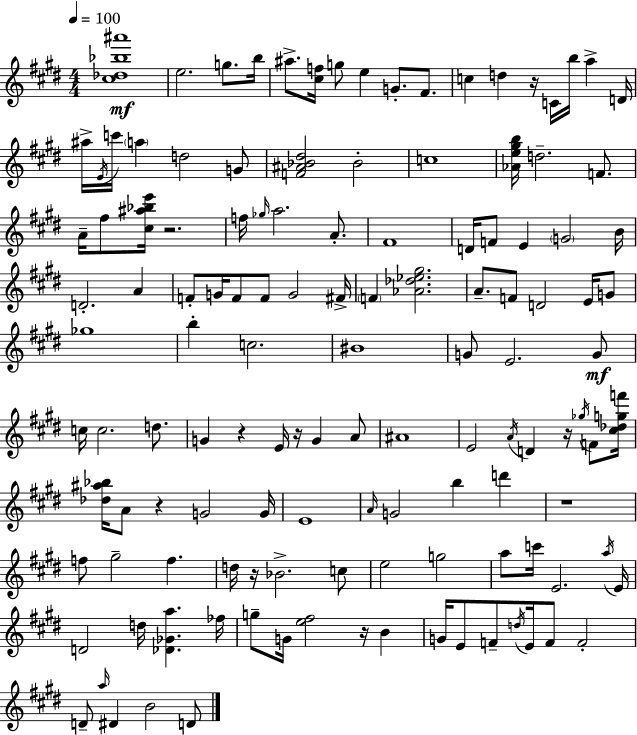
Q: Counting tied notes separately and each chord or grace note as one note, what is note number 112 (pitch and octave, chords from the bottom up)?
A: E4